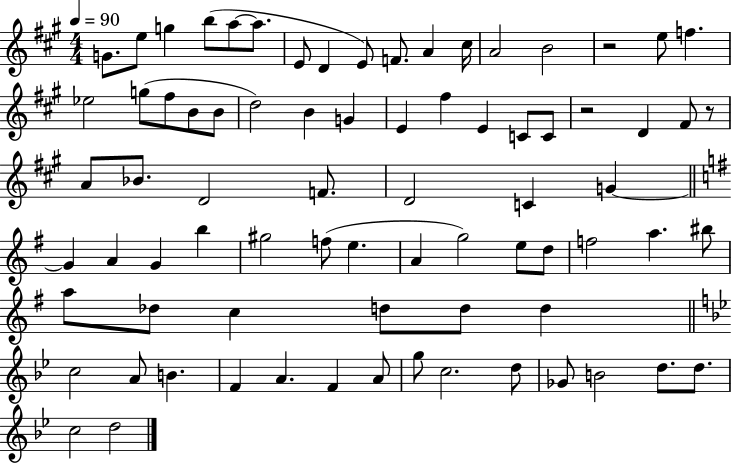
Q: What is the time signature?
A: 4/4